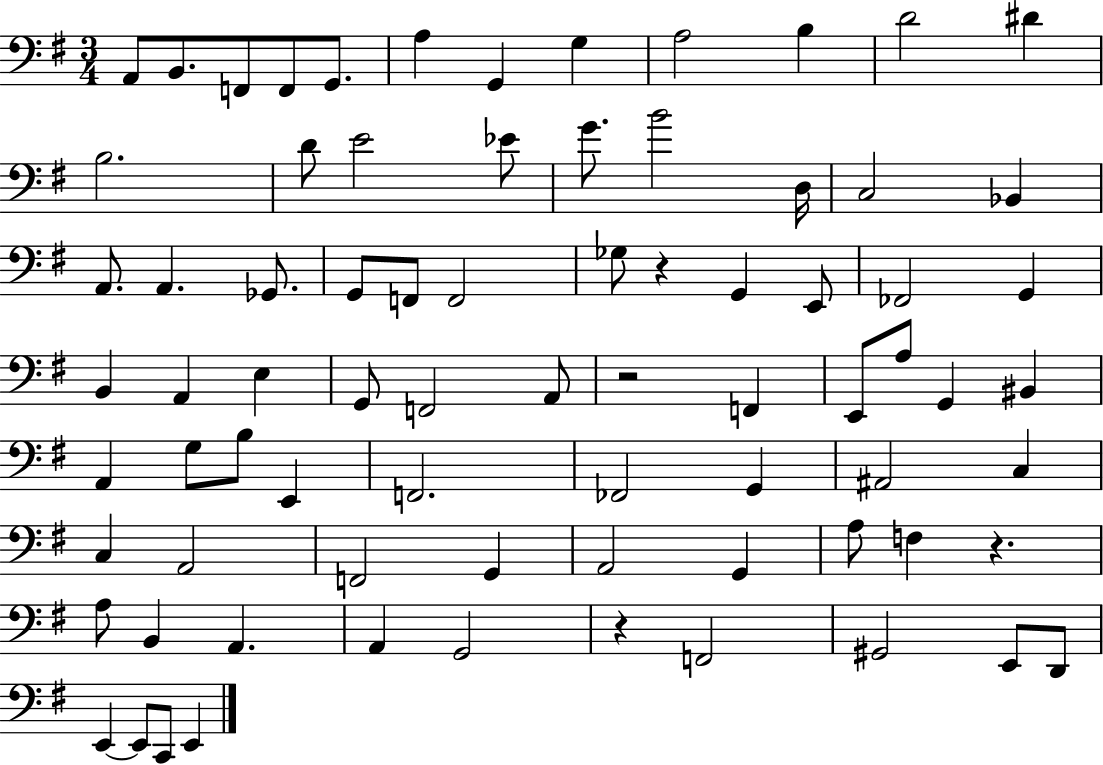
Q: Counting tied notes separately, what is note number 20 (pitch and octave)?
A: C3